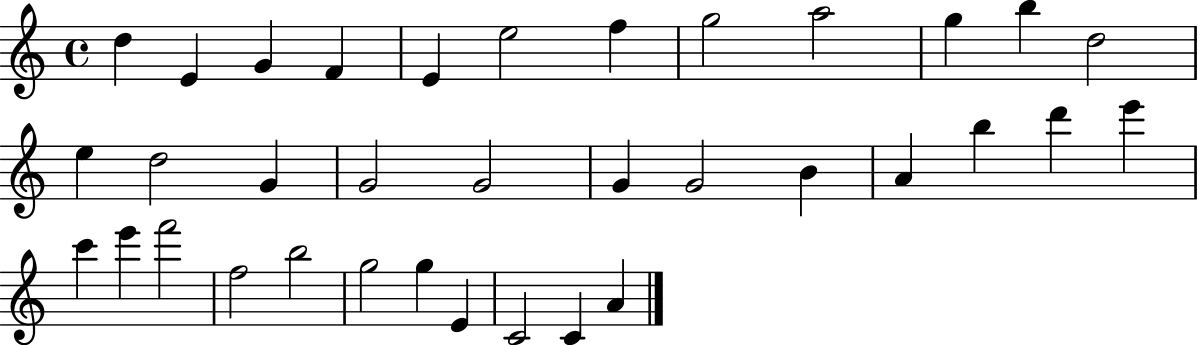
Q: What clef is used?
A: treble